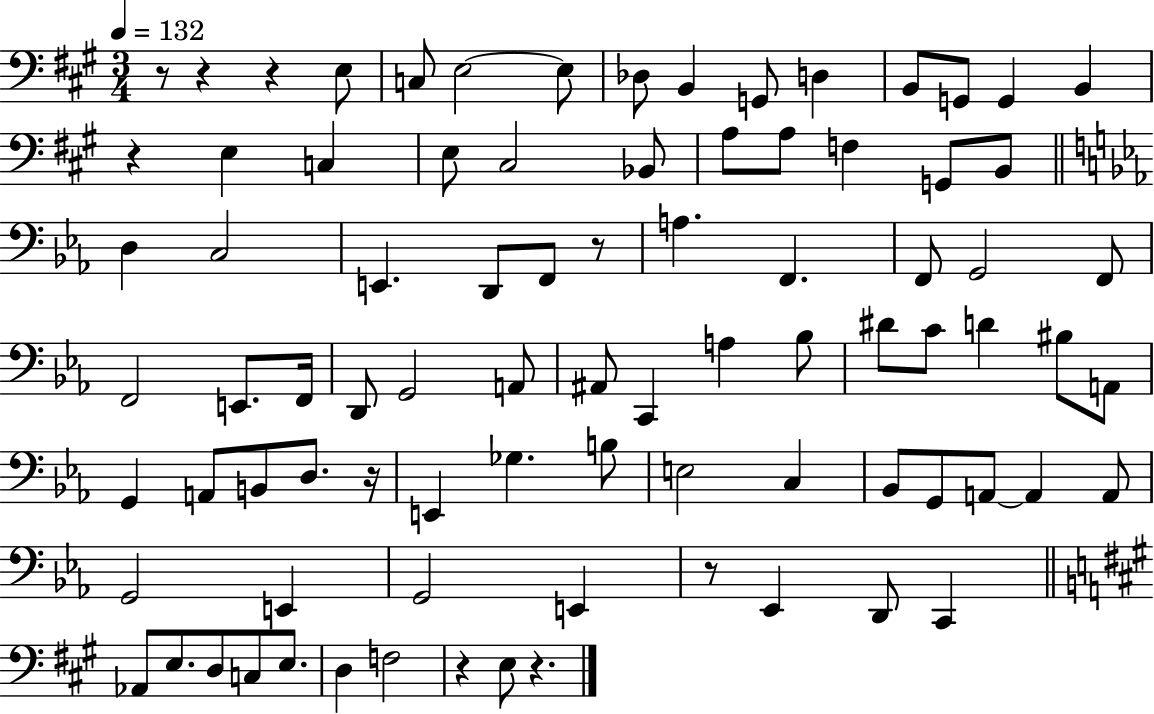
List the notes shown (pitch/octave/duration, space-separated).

R/e R/q R/q E3/e C3/e E3/h E3/e Db3/e B2/q G2/e D3/q B2/e G2/e G2/q B2/q R/q E3/q C3/q E3/e C#3/h Bb2/e A3/e A3/e F3/q G2/e B2/e D3/q C3/h E2/q. D2/e F2/e R/e A3/q. F2/q. F2/e G2/h F2/e F2/h E2/e. F2/s D2/e G2/h A2/e A#2/e C2/q A3/q Bb3/e D#4/e C4/e D4/q B#3/e A2/e G2/q A2/e B2/e D3/e. R/s E2/q Gb3/q. B3/e E3/h C3/q Bb2/e G2/e A2/e A2/q A2/e G2/h E2/q G2/h E2/q R/e Eb2/q D2/e C2/q Ab2/e E3/e. D3/e C3/e E3/e. D3/q F3/h R/q E3/e R/q.